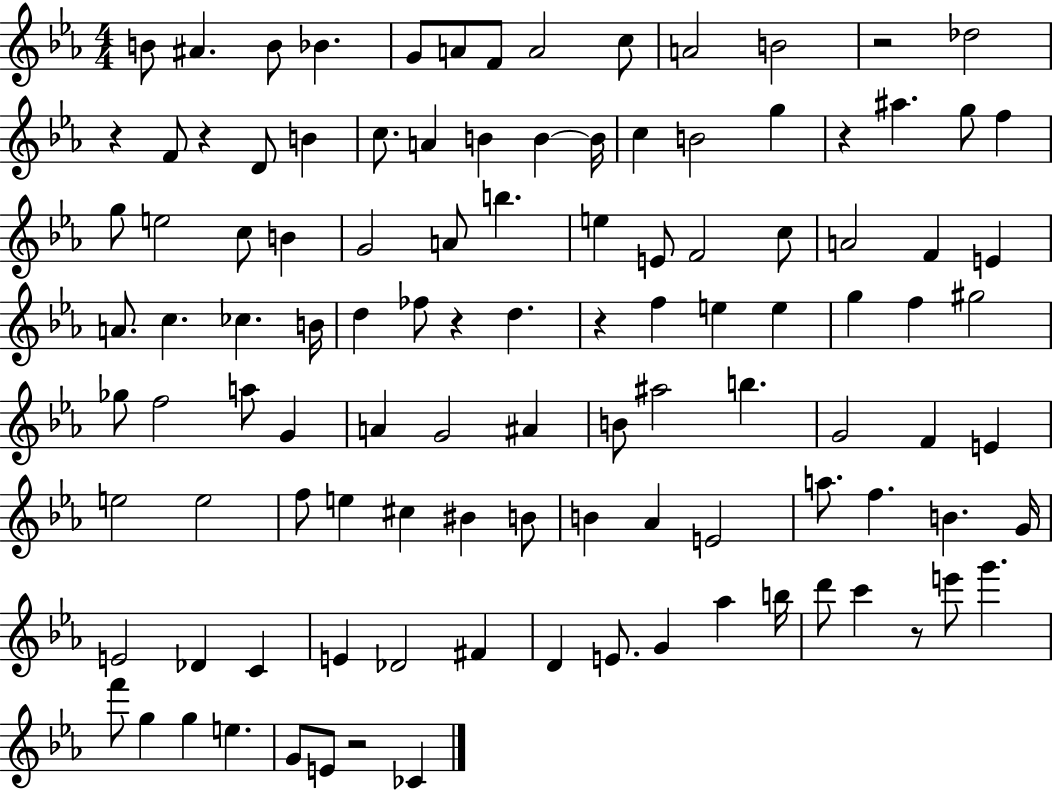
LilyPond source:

{
  \clef treble
  \numericTimeSignature
  \time 4/4
  \key ees \major
  b'8 ais'4. b'8 bes'4. | g'8 a'8 f'8 a'2 c''8 | a'2 b'2 | r2 des''2 | \break r4 f'8 r4 d'8 b'4 | c''8. a'4 b'4 b'4~ b'16 | c''4 b'2 g''4 | r4 ais''4. g''8 f''4 | \break g''8 e''2 c''8 b'4 | g'2 a'8 b''4. | e''4 e'8 f'2 c''8 | a'2 f'4 e'4 | \break a'8. c''4. ces''4. b'16 | d''4 fes''8 r4 d''4. | r4 f''4 e''4 e''4 | g''4 f''4 gis''2 | \break ges''8 f''2 a''8 g'4 | a'4 g'2 ais'4 | b'8 ais''2 b''4. | g'2 f'4 e'4 | \break e''2 e''2 | f''8 e''4 cis''4 bis'4 b'8 | b'4 aes'4 e'2 | a''8. f''4. b'4. g'16 | \break e'2 des'4 c'4 | e'4 des'2 fis'4 | d'4 e'8. g'4 aes''4 b''16 | d'''8 c'''4 r8 e'''8 g'''4. | \break f'''8 g''4 g''4 e''4. | g'8 e'8 r2 ces'4 | \bar "|."
}